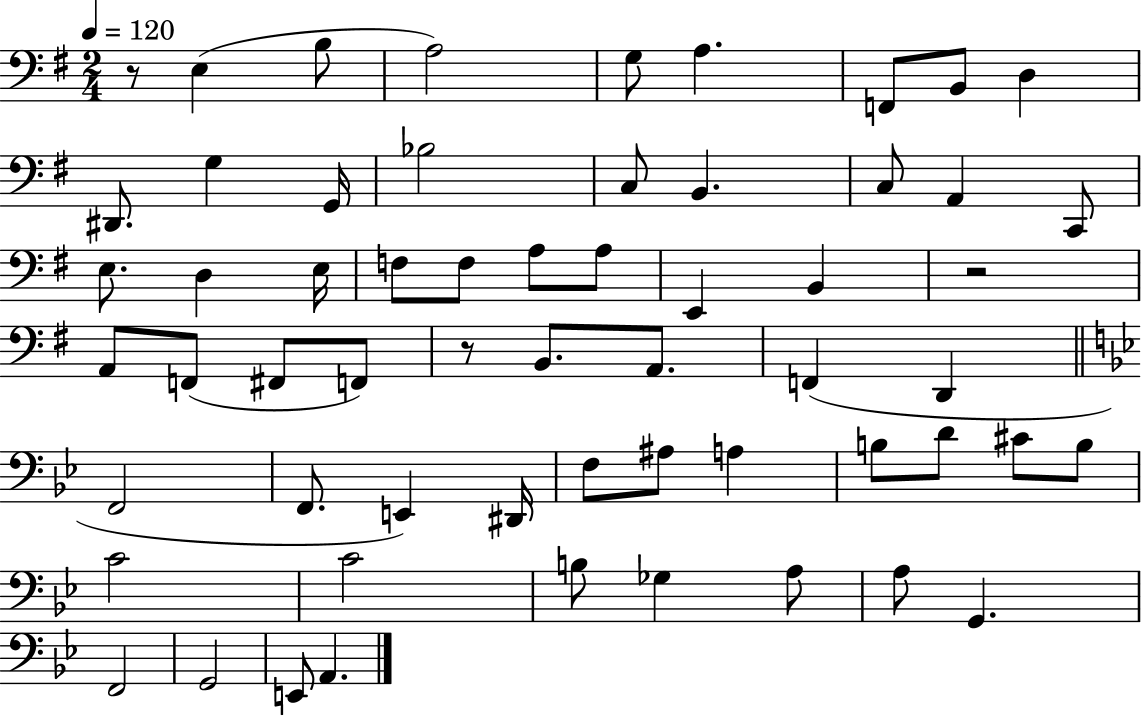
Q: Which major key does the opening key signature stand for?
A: G major